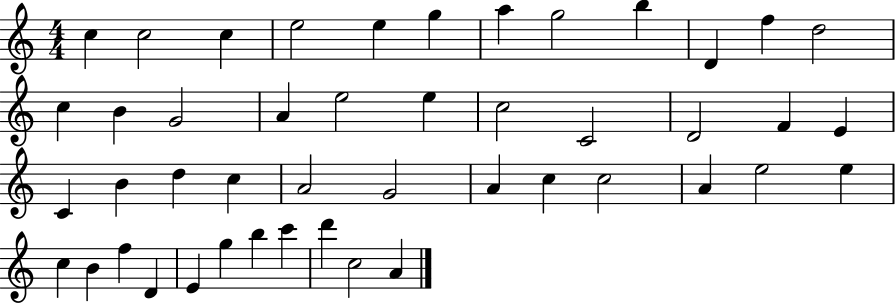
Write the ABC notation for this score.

X:1
T:
M:4/4
L:1/8
K:C
c2 c4 c2 | e4 e2 g2 | a2 g4 b2 | D2 f2 d4 |
c2 B2 G4 | A2 e4 e2 | c4 C4 | D4 F2 E2 |
C2 B2 d2 c2 | A4 G4 | A2 c2 c4 | A2 e4 e2 |
c2 B2 f2 D2 | E2 g2 b2 c'2 | d'2 c4 A2 |]